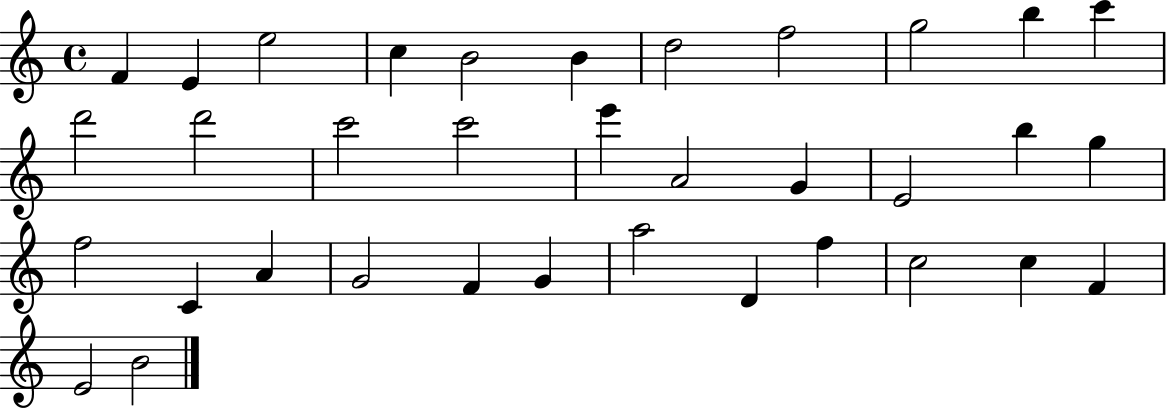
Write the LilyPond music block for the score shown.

{
  \clef treble
  \time 4/4
  \defaultTimeSignature
  \key c \major
  f'4 e'4 e''2 | c''4 b'2 b'4 | d''2 f''2 | g''2 b''4 c'''4 | \break d'''2 d'''2 | c'''2 c'''2 | e'''4 a'2 g'4 | e'2 b''4 g''4 | \break f''2 c'4 a'4 | g'2 f'4 g'4 | a''2 d'4 f''4 | c''2 c''4 f'4 | \break e'2 b'2 | \bar "|."
}